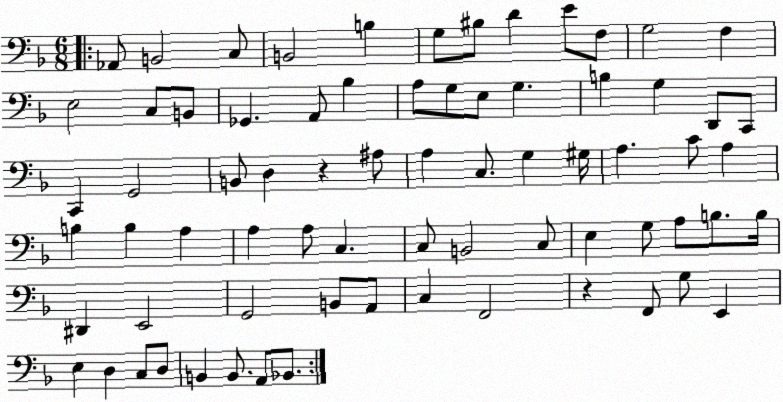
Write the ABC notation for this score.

X:1
T:
M:6/8
L:1/8
K:F clef=bass
|: _A,, =B,,4 C, | =B,,4 =B,2 | G, ^B, D2 E F, | G,4 F,2 |
E,4 C, =B,, | _G,,3 A,, B,2 | A, G, E, G,3 | =B,2 G,2 D,, C,, |
C,,2 G,,4 | =B,, D,2 z2 ^A, | A,2 C,3/2 G,2 ^G,/2 | A,3 C A,2 |
=B,2 =B,2 A,2 | A,2 A, C,3 | C, =B,,4 C, | E,2 G, A, =B,3/2 =B,/2 |
^D,,2 E,,4 | G,,4 =B,, A,, | C,2 F,,4 | z2 F,, G, E,,2 |
E,2 D,2 C, D, | =B,,2 =B,,3/2 A,, _B,,3/2 :|